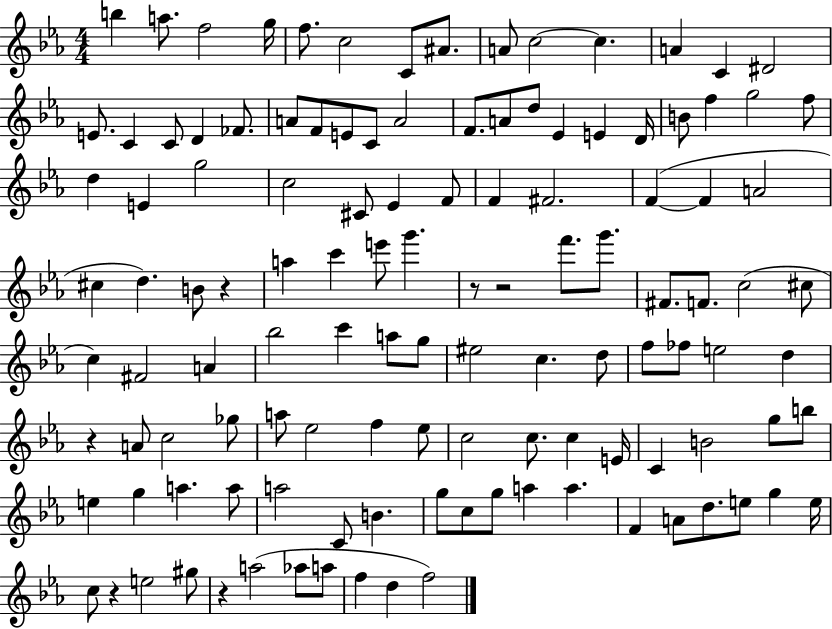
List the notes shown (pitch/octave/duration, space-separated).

B5/q A5/e. F5/h G5/s F5/e. C5/h C4/e A#4/e. A4/e C5/h C5/q. A4/q C4/q D#4/h E4/e. C4/q C4/e D4/q Fb4/e. A4/e F4/e E4/e C4/e A4/h F4/e. A4/e D5/e Eb4/q E4/q D4/s B4/e F5/q G5/h F5/e D5/q E4/q G5/h C5/h C#4/e Eb4/q F4/e F4/q F#4/h. F4/q F4/q A4/h C#5/q D5/q. B4/e R/q A5/q C6/q E6/e G6/q. R/e R/h F6/e. G6/e. F#4/e. F4/e. C5/h C#5/e C5/q F#4/h A4/q Bb5/h C6/q A5/e G5/e E#5/h C5/q. D5/e F5/e Fb5/e E5/h D5/q R/q A4/e C5/h Gb5/e A5/e Eb5/h F5/q Eb5/e C5/h C5/e. C5/q E4/s C4/q B4/h G5/e B5/e E5/q G5/q A5/q. A5/e A5/h C4/e B4/q. G5/e C5/e G5/e A5/q A5/q. F4/q A4/e D5/e. E5/e G5/q E5/s C5/e R/q E5/h G#5/e R/q A5/h Ab5/e A5/e F5/q D5/q F5/h